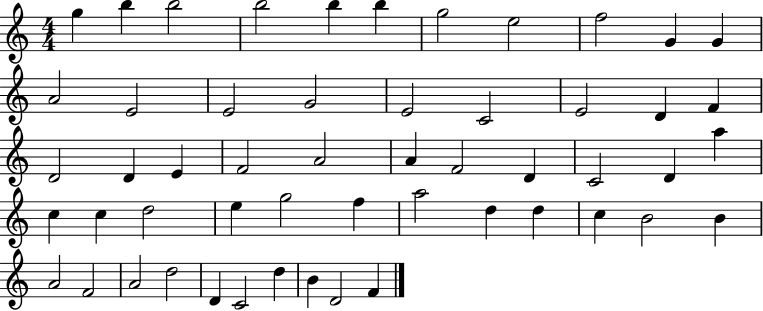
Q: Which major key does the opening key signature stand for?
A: C major